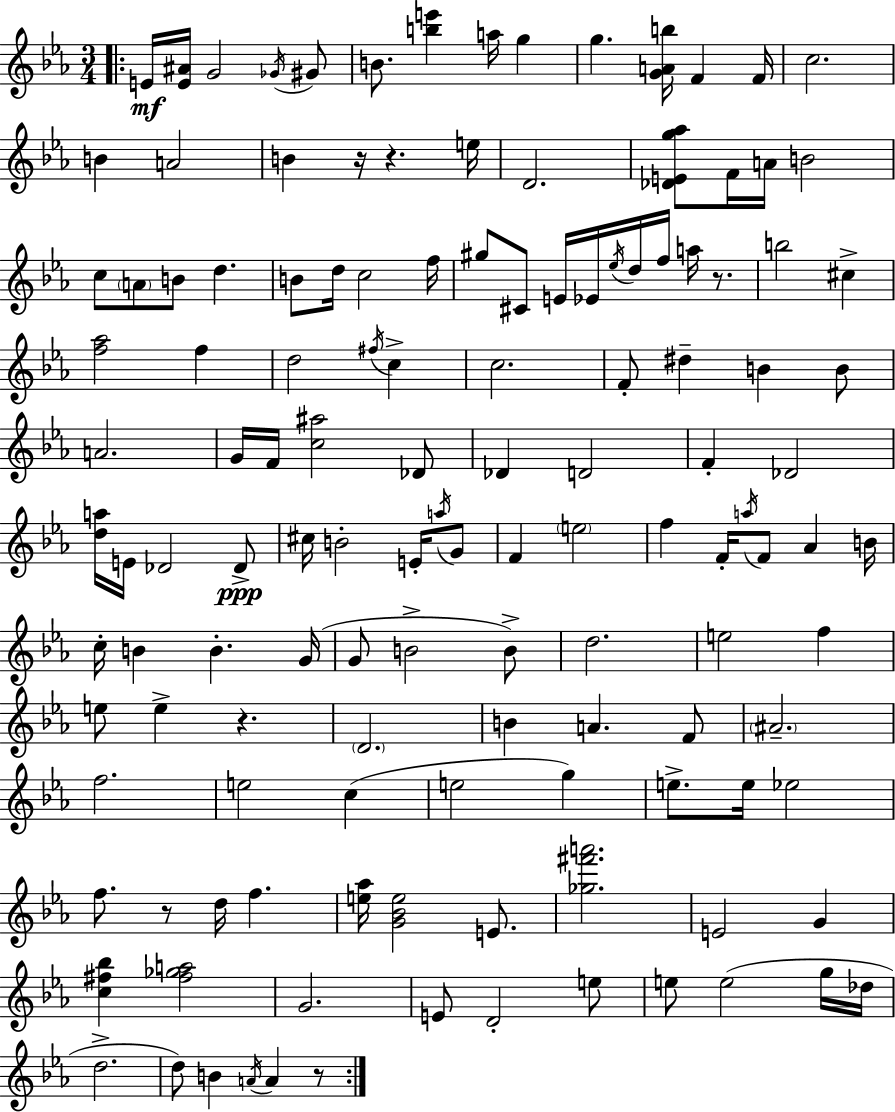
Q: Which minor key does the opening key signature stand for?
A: C minor